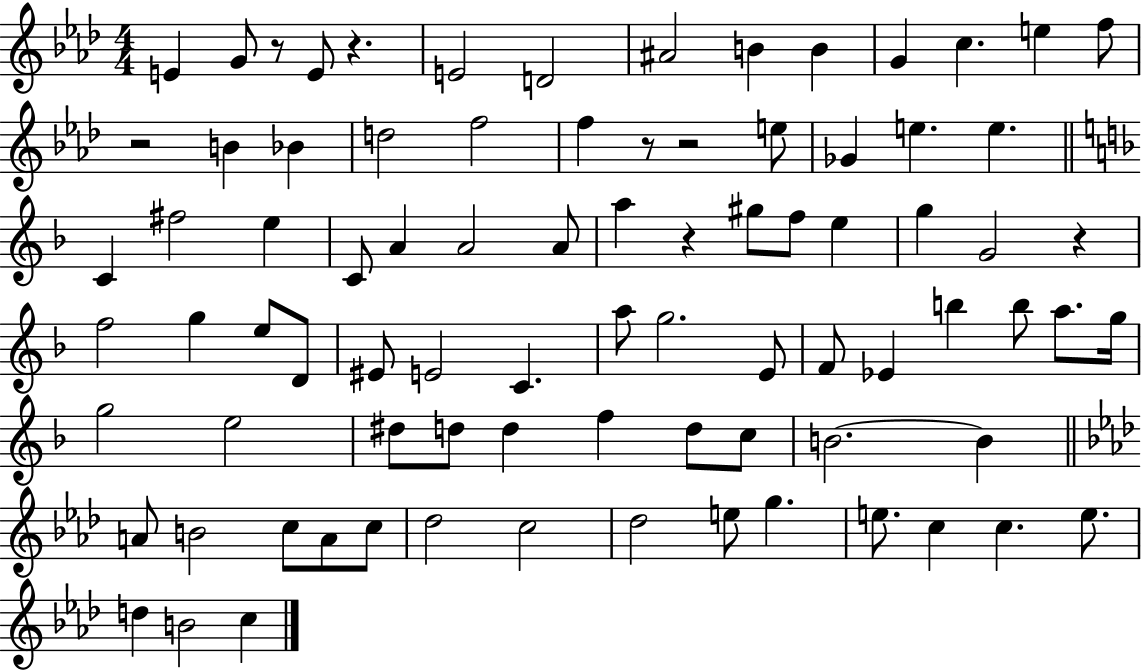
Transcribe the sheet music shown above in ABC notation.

X:1
T:
M:4/4
L:1/8
K:Ab
=E2 G z =E z3 | =E4 =D4 | ^A4 =B2 =B2 | G2 c3 =e2 f |
z4 =B2 _B2 | =d4 f4 | f2 z z4 =e | _G2 =e3 =e3 ||
K:F
C2 ^f4 e2 | C A2 A4 A | a2 z2 ^g f e2 | g2 G4 z2 |
f4 g2 e D | ^E =E4 C3 | a g6 E | F _E2 =b2 =b a3/2 g/2 |
g4 e4 | ^d =d =d2 f2 =d c | =B6- =B2 ||
K:Ab
=A =B4 c =A c | d4 c4 | d4 =e g3 | =e3/2 c2 c3 =e3/2 |
=d2 =B4 c2 |]